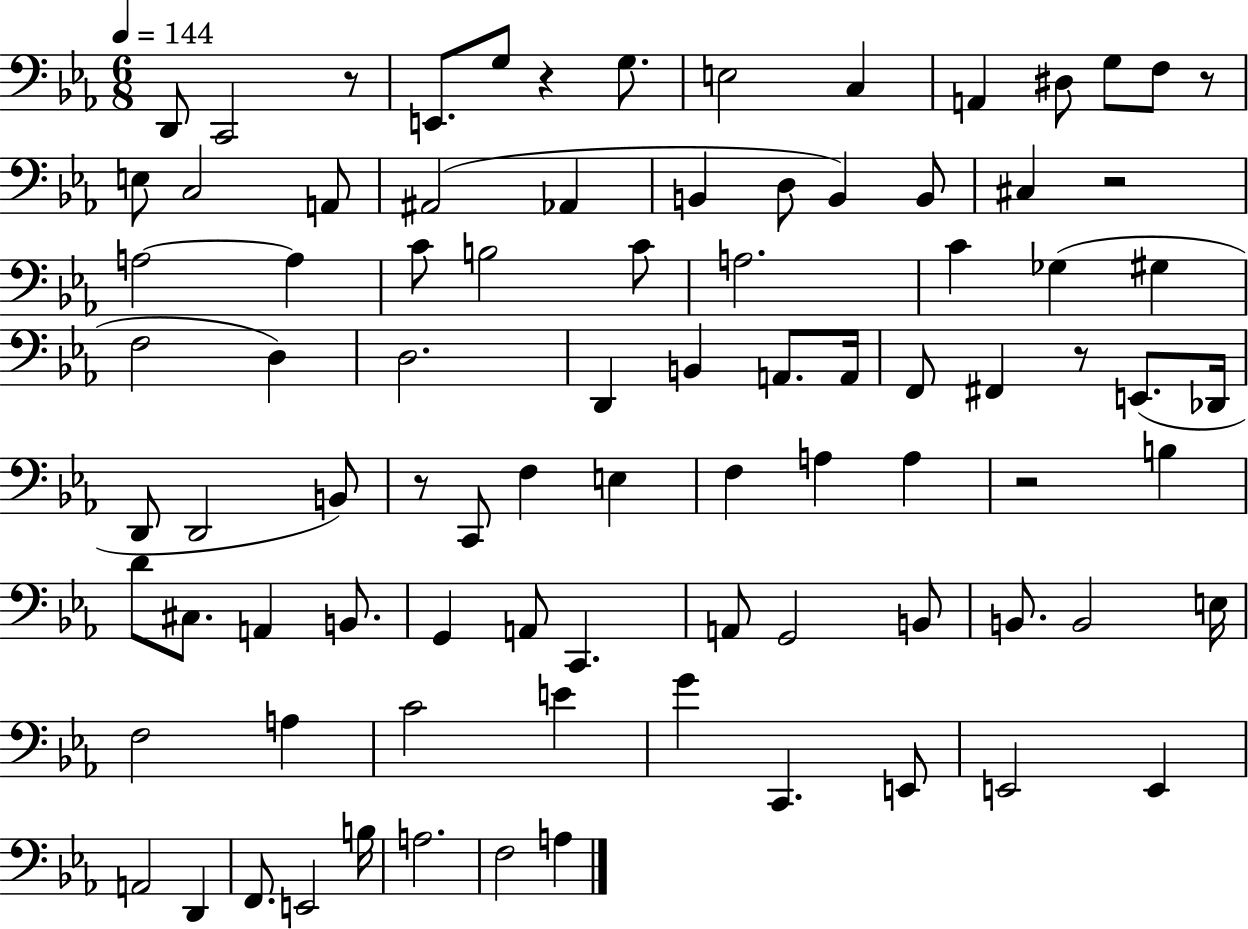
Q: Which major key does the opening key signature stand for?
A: Eb major